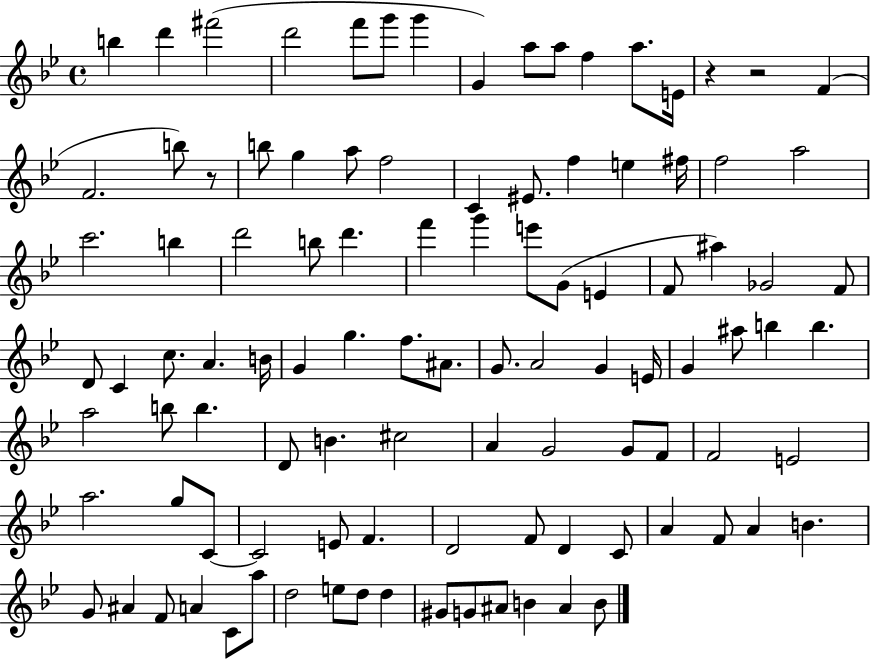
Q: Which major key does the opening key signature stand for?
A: Bb major